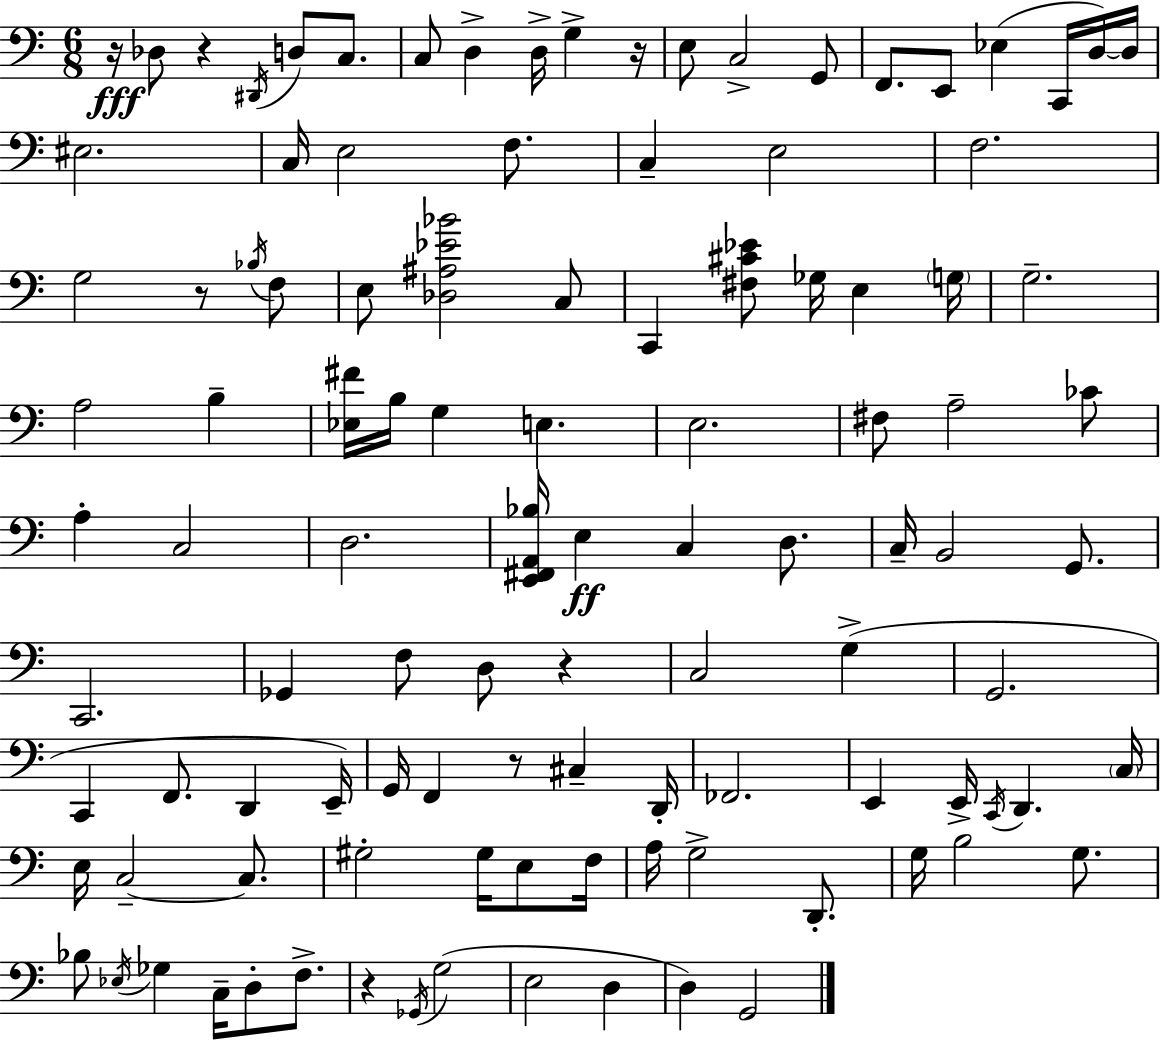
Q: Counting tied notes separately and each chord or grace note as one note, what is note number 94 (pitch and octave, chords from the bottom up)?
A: C3